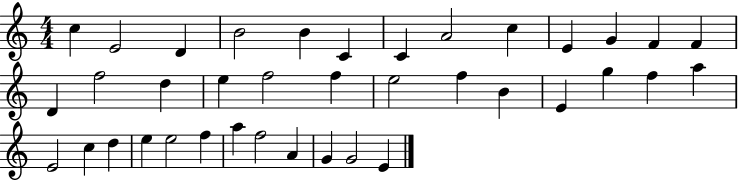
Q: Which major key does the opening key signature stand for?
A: C major